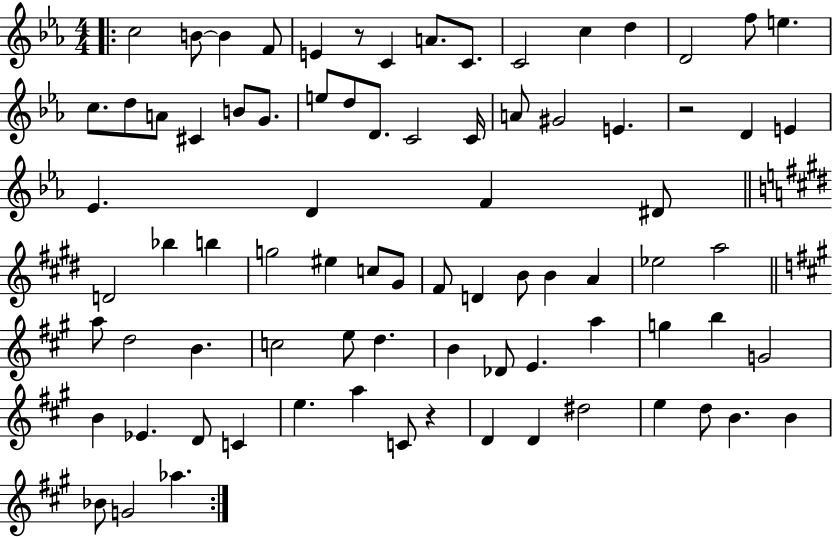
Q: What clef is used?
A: treble